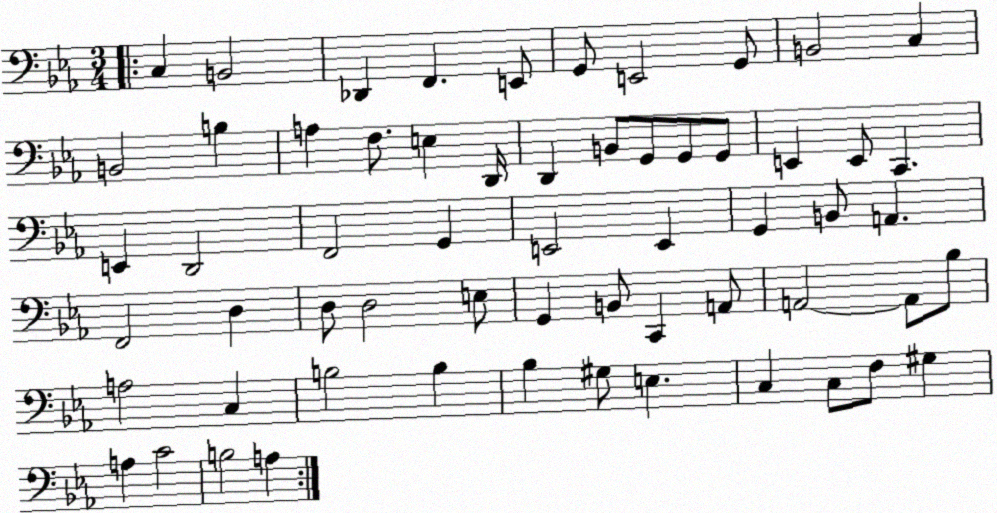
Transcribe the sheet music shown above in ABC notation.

X:1
T:
M:3/4
L:1/8
K:Eb clef=bass
|: C,2 =B,,4 | _D,,2 F,,3 =E,, | G,, =E,,4 G,, | =B,,4 C,2 |
=B,,4 =B,2 | =A,2 F,3/2 =E,2 D,,/2 | D,,2 =B,, G,, G,, G,, | =E,,2 =E,, C,,3 |
=E,,2 D,,4 | F,,4 G,,2 | =E,,4 =E,,2 | G,,2 =B,, =A,,3 |
F,,4 D,2 | D, D,4 =E, | G,,2 =B,, C,,2 =A,, | =A,,4- =A,, B, |
=A,4 C,2 | =B,4 =B,2 | B,2 ^G, =E,3 | C,2 C, F, ^G,2 |
=A,2 C4 | =B,4 =A,2 :|